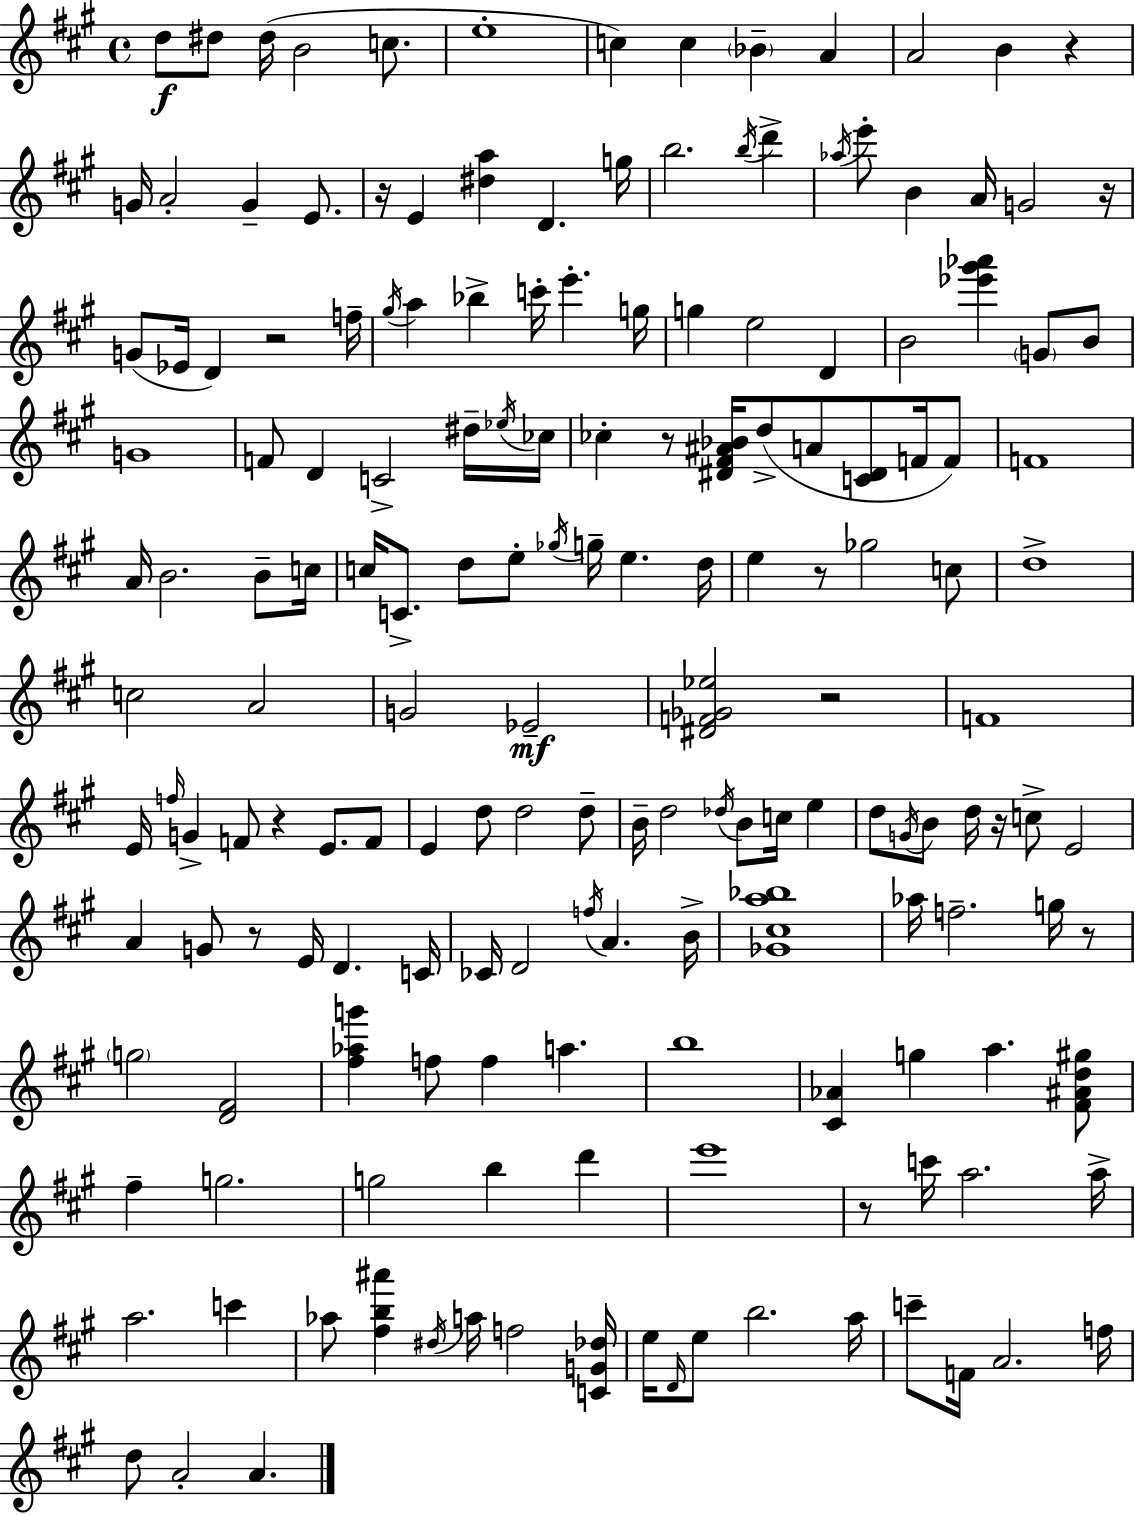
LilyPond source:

{
  \clef treble
  \time 4/4
  \defaultTimeSignature
  \key a \major
  d''8\f dis''8 dis''16( b'2 c''8. | e''1-. | c''4) c''4 \parenthesize bes'4-- a'4 | a'2 b'4 r4 | \break g'16 a'2-. g'4-- e'8. | r16 e'4 <dis'' a''>4 d'4. g''16 | b''2. \acciaccatura { b''16 } d'''4-> | \acciaccatura { aes''16 } e'''8-. b'4 a'16 g'2 r16 | \break g'8( ees'16 d'4) r2 f''16-- | \acciaccatura { gis''16 } a''4 bes''4-> c'''16-. e'''4.-. g''16 | g''4 e''2 d'4 | b'2 <ees''' gis''' aes'''>4 \parenthesize g'8 b'8 | \break g'1 | f'8 d'4 c'2-> dis''16-- \acciaccatura { ees''16 } ces''16 | ces''4-. r8 <dis' fis' ais' bes'>16 d''8->( a'8 <c' dis'>8 f'16 f'8) | f'1 | \break a'16 b'2. b'8-- c''16 | c''16 c'8.-> d''8 e''8-. \acciaccatura { ges''16 } g''16-- e''4. d''16 | e''4 r8 ges''2 c''8 | d''1-> | \break c''2 a'2 | g'2 ees'2--\mf | <dis' f' ges' ees''>2 r2 | f'1 | \break e'16 \grace { f''16 } g'4-> f'8 r4 e'8. f'8 | e'4 d''8 d''2 d''8-- | b'16-- d''2 \acciaccatura { des''16 } b'8 c''16 e''4 | d''8 \acciaccatura { g'16 } b'8 d''16 r16 c''8-> e'2 | \break a'4 g'8 r8 e'16 d'4. c'16 | ces'16 d'2 \acciaccatura { f''16 } a'4. b'16-> | <ges' cis'' a'' bes''>1 | aes''16 f''2.-- g''16 r8 | \break \parenthesize g''2 <d' fis'>2 | <fis'' aes'' g'''>4 f''8 f''4 a''4. | b''1 | <cis' aes'>4 g''4 a''4. <fis' ais' d'' gis''>8 | \break fis''4-- g''2. | g''2 b''4 d'''4 | e'''1 | r8 c'''16 a''2. a''16-> | \break a''2. c'''4 | aes''8 <fis'' b'' ais'''>4 \acciaccatura { dis''16 } a''16 f''2 <c' g' des''>16 | e''16 \grace { d'16 } e''8 b''2. a''16 | c'''8-- f'16 a'2. f''16 | \break d''8 a'2-. a'4. | \bar "|."
}